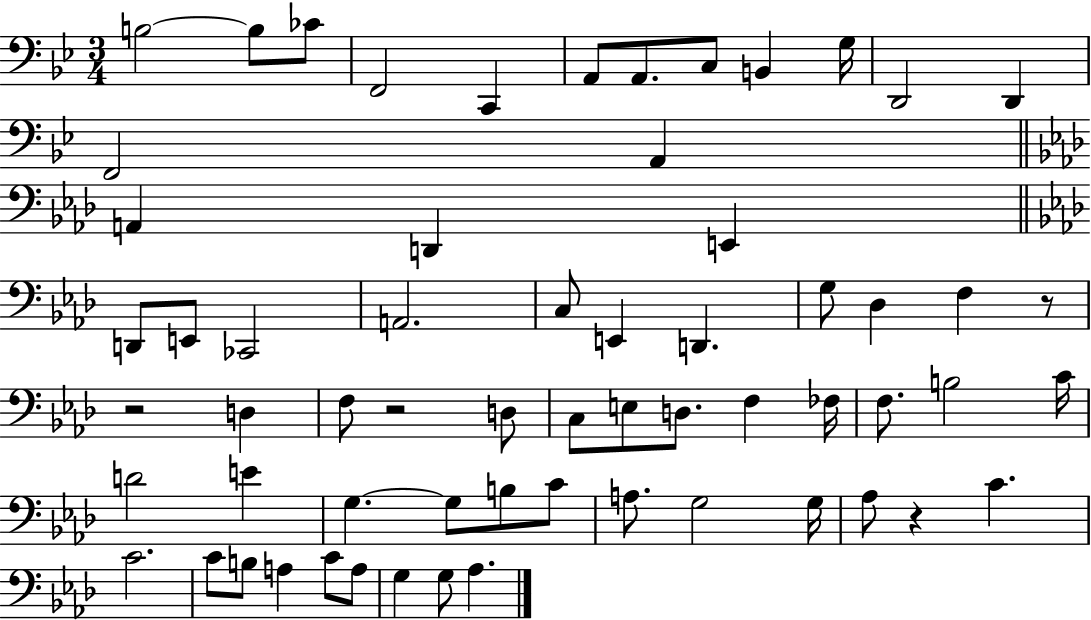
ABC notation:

X:1
T:
M:3/4
L:1/8
K:Bb clef=bass
=B,4- =B, _C | F,,4 C,,2 | A,, A,,3/2 C, =B,,2 G,/2 | D,,4 D,,2 |
F,,4 A,,2 ||
K:Ab clef=bass
=A,,2 =D,,2 =E,,2 ||
K:Ab clef=bass
=D,, =E,, _C,,4 | =A,,6 | C, =E,,2 =D,,3 | G, D,2 F,2 z |
z4 =D,2 | F, z4 =D, | C, =E, =D,3/2 F,2 _F,/2 | F,3/2 =B,4 C/2 |
=D4 =E2 | G,3- G, =B, C | =A,3/2 G,4 G,/2 | A, z2 C3 |
C6 | C =B, =A,2 C =A, | G,2 G, A,3 |]